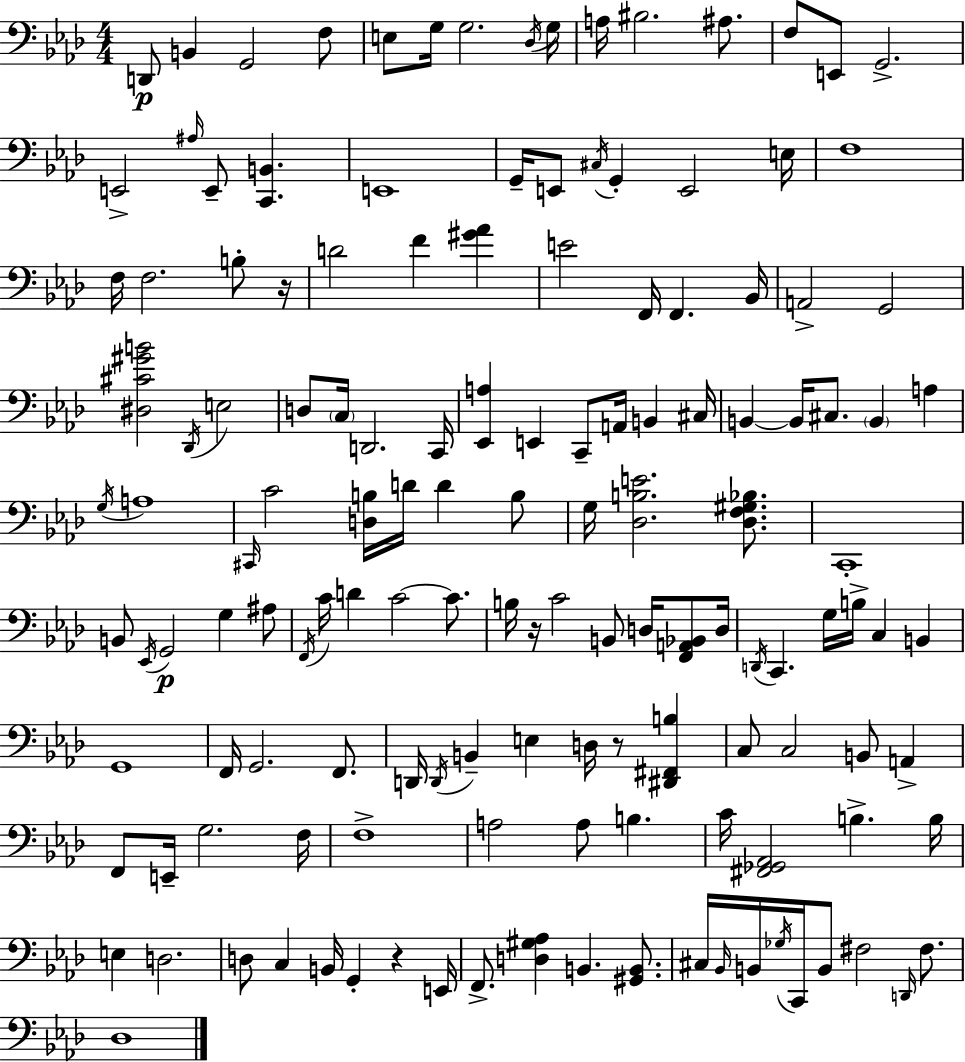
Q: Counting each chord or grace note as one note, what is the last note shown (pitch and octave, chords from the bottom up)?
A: Db3